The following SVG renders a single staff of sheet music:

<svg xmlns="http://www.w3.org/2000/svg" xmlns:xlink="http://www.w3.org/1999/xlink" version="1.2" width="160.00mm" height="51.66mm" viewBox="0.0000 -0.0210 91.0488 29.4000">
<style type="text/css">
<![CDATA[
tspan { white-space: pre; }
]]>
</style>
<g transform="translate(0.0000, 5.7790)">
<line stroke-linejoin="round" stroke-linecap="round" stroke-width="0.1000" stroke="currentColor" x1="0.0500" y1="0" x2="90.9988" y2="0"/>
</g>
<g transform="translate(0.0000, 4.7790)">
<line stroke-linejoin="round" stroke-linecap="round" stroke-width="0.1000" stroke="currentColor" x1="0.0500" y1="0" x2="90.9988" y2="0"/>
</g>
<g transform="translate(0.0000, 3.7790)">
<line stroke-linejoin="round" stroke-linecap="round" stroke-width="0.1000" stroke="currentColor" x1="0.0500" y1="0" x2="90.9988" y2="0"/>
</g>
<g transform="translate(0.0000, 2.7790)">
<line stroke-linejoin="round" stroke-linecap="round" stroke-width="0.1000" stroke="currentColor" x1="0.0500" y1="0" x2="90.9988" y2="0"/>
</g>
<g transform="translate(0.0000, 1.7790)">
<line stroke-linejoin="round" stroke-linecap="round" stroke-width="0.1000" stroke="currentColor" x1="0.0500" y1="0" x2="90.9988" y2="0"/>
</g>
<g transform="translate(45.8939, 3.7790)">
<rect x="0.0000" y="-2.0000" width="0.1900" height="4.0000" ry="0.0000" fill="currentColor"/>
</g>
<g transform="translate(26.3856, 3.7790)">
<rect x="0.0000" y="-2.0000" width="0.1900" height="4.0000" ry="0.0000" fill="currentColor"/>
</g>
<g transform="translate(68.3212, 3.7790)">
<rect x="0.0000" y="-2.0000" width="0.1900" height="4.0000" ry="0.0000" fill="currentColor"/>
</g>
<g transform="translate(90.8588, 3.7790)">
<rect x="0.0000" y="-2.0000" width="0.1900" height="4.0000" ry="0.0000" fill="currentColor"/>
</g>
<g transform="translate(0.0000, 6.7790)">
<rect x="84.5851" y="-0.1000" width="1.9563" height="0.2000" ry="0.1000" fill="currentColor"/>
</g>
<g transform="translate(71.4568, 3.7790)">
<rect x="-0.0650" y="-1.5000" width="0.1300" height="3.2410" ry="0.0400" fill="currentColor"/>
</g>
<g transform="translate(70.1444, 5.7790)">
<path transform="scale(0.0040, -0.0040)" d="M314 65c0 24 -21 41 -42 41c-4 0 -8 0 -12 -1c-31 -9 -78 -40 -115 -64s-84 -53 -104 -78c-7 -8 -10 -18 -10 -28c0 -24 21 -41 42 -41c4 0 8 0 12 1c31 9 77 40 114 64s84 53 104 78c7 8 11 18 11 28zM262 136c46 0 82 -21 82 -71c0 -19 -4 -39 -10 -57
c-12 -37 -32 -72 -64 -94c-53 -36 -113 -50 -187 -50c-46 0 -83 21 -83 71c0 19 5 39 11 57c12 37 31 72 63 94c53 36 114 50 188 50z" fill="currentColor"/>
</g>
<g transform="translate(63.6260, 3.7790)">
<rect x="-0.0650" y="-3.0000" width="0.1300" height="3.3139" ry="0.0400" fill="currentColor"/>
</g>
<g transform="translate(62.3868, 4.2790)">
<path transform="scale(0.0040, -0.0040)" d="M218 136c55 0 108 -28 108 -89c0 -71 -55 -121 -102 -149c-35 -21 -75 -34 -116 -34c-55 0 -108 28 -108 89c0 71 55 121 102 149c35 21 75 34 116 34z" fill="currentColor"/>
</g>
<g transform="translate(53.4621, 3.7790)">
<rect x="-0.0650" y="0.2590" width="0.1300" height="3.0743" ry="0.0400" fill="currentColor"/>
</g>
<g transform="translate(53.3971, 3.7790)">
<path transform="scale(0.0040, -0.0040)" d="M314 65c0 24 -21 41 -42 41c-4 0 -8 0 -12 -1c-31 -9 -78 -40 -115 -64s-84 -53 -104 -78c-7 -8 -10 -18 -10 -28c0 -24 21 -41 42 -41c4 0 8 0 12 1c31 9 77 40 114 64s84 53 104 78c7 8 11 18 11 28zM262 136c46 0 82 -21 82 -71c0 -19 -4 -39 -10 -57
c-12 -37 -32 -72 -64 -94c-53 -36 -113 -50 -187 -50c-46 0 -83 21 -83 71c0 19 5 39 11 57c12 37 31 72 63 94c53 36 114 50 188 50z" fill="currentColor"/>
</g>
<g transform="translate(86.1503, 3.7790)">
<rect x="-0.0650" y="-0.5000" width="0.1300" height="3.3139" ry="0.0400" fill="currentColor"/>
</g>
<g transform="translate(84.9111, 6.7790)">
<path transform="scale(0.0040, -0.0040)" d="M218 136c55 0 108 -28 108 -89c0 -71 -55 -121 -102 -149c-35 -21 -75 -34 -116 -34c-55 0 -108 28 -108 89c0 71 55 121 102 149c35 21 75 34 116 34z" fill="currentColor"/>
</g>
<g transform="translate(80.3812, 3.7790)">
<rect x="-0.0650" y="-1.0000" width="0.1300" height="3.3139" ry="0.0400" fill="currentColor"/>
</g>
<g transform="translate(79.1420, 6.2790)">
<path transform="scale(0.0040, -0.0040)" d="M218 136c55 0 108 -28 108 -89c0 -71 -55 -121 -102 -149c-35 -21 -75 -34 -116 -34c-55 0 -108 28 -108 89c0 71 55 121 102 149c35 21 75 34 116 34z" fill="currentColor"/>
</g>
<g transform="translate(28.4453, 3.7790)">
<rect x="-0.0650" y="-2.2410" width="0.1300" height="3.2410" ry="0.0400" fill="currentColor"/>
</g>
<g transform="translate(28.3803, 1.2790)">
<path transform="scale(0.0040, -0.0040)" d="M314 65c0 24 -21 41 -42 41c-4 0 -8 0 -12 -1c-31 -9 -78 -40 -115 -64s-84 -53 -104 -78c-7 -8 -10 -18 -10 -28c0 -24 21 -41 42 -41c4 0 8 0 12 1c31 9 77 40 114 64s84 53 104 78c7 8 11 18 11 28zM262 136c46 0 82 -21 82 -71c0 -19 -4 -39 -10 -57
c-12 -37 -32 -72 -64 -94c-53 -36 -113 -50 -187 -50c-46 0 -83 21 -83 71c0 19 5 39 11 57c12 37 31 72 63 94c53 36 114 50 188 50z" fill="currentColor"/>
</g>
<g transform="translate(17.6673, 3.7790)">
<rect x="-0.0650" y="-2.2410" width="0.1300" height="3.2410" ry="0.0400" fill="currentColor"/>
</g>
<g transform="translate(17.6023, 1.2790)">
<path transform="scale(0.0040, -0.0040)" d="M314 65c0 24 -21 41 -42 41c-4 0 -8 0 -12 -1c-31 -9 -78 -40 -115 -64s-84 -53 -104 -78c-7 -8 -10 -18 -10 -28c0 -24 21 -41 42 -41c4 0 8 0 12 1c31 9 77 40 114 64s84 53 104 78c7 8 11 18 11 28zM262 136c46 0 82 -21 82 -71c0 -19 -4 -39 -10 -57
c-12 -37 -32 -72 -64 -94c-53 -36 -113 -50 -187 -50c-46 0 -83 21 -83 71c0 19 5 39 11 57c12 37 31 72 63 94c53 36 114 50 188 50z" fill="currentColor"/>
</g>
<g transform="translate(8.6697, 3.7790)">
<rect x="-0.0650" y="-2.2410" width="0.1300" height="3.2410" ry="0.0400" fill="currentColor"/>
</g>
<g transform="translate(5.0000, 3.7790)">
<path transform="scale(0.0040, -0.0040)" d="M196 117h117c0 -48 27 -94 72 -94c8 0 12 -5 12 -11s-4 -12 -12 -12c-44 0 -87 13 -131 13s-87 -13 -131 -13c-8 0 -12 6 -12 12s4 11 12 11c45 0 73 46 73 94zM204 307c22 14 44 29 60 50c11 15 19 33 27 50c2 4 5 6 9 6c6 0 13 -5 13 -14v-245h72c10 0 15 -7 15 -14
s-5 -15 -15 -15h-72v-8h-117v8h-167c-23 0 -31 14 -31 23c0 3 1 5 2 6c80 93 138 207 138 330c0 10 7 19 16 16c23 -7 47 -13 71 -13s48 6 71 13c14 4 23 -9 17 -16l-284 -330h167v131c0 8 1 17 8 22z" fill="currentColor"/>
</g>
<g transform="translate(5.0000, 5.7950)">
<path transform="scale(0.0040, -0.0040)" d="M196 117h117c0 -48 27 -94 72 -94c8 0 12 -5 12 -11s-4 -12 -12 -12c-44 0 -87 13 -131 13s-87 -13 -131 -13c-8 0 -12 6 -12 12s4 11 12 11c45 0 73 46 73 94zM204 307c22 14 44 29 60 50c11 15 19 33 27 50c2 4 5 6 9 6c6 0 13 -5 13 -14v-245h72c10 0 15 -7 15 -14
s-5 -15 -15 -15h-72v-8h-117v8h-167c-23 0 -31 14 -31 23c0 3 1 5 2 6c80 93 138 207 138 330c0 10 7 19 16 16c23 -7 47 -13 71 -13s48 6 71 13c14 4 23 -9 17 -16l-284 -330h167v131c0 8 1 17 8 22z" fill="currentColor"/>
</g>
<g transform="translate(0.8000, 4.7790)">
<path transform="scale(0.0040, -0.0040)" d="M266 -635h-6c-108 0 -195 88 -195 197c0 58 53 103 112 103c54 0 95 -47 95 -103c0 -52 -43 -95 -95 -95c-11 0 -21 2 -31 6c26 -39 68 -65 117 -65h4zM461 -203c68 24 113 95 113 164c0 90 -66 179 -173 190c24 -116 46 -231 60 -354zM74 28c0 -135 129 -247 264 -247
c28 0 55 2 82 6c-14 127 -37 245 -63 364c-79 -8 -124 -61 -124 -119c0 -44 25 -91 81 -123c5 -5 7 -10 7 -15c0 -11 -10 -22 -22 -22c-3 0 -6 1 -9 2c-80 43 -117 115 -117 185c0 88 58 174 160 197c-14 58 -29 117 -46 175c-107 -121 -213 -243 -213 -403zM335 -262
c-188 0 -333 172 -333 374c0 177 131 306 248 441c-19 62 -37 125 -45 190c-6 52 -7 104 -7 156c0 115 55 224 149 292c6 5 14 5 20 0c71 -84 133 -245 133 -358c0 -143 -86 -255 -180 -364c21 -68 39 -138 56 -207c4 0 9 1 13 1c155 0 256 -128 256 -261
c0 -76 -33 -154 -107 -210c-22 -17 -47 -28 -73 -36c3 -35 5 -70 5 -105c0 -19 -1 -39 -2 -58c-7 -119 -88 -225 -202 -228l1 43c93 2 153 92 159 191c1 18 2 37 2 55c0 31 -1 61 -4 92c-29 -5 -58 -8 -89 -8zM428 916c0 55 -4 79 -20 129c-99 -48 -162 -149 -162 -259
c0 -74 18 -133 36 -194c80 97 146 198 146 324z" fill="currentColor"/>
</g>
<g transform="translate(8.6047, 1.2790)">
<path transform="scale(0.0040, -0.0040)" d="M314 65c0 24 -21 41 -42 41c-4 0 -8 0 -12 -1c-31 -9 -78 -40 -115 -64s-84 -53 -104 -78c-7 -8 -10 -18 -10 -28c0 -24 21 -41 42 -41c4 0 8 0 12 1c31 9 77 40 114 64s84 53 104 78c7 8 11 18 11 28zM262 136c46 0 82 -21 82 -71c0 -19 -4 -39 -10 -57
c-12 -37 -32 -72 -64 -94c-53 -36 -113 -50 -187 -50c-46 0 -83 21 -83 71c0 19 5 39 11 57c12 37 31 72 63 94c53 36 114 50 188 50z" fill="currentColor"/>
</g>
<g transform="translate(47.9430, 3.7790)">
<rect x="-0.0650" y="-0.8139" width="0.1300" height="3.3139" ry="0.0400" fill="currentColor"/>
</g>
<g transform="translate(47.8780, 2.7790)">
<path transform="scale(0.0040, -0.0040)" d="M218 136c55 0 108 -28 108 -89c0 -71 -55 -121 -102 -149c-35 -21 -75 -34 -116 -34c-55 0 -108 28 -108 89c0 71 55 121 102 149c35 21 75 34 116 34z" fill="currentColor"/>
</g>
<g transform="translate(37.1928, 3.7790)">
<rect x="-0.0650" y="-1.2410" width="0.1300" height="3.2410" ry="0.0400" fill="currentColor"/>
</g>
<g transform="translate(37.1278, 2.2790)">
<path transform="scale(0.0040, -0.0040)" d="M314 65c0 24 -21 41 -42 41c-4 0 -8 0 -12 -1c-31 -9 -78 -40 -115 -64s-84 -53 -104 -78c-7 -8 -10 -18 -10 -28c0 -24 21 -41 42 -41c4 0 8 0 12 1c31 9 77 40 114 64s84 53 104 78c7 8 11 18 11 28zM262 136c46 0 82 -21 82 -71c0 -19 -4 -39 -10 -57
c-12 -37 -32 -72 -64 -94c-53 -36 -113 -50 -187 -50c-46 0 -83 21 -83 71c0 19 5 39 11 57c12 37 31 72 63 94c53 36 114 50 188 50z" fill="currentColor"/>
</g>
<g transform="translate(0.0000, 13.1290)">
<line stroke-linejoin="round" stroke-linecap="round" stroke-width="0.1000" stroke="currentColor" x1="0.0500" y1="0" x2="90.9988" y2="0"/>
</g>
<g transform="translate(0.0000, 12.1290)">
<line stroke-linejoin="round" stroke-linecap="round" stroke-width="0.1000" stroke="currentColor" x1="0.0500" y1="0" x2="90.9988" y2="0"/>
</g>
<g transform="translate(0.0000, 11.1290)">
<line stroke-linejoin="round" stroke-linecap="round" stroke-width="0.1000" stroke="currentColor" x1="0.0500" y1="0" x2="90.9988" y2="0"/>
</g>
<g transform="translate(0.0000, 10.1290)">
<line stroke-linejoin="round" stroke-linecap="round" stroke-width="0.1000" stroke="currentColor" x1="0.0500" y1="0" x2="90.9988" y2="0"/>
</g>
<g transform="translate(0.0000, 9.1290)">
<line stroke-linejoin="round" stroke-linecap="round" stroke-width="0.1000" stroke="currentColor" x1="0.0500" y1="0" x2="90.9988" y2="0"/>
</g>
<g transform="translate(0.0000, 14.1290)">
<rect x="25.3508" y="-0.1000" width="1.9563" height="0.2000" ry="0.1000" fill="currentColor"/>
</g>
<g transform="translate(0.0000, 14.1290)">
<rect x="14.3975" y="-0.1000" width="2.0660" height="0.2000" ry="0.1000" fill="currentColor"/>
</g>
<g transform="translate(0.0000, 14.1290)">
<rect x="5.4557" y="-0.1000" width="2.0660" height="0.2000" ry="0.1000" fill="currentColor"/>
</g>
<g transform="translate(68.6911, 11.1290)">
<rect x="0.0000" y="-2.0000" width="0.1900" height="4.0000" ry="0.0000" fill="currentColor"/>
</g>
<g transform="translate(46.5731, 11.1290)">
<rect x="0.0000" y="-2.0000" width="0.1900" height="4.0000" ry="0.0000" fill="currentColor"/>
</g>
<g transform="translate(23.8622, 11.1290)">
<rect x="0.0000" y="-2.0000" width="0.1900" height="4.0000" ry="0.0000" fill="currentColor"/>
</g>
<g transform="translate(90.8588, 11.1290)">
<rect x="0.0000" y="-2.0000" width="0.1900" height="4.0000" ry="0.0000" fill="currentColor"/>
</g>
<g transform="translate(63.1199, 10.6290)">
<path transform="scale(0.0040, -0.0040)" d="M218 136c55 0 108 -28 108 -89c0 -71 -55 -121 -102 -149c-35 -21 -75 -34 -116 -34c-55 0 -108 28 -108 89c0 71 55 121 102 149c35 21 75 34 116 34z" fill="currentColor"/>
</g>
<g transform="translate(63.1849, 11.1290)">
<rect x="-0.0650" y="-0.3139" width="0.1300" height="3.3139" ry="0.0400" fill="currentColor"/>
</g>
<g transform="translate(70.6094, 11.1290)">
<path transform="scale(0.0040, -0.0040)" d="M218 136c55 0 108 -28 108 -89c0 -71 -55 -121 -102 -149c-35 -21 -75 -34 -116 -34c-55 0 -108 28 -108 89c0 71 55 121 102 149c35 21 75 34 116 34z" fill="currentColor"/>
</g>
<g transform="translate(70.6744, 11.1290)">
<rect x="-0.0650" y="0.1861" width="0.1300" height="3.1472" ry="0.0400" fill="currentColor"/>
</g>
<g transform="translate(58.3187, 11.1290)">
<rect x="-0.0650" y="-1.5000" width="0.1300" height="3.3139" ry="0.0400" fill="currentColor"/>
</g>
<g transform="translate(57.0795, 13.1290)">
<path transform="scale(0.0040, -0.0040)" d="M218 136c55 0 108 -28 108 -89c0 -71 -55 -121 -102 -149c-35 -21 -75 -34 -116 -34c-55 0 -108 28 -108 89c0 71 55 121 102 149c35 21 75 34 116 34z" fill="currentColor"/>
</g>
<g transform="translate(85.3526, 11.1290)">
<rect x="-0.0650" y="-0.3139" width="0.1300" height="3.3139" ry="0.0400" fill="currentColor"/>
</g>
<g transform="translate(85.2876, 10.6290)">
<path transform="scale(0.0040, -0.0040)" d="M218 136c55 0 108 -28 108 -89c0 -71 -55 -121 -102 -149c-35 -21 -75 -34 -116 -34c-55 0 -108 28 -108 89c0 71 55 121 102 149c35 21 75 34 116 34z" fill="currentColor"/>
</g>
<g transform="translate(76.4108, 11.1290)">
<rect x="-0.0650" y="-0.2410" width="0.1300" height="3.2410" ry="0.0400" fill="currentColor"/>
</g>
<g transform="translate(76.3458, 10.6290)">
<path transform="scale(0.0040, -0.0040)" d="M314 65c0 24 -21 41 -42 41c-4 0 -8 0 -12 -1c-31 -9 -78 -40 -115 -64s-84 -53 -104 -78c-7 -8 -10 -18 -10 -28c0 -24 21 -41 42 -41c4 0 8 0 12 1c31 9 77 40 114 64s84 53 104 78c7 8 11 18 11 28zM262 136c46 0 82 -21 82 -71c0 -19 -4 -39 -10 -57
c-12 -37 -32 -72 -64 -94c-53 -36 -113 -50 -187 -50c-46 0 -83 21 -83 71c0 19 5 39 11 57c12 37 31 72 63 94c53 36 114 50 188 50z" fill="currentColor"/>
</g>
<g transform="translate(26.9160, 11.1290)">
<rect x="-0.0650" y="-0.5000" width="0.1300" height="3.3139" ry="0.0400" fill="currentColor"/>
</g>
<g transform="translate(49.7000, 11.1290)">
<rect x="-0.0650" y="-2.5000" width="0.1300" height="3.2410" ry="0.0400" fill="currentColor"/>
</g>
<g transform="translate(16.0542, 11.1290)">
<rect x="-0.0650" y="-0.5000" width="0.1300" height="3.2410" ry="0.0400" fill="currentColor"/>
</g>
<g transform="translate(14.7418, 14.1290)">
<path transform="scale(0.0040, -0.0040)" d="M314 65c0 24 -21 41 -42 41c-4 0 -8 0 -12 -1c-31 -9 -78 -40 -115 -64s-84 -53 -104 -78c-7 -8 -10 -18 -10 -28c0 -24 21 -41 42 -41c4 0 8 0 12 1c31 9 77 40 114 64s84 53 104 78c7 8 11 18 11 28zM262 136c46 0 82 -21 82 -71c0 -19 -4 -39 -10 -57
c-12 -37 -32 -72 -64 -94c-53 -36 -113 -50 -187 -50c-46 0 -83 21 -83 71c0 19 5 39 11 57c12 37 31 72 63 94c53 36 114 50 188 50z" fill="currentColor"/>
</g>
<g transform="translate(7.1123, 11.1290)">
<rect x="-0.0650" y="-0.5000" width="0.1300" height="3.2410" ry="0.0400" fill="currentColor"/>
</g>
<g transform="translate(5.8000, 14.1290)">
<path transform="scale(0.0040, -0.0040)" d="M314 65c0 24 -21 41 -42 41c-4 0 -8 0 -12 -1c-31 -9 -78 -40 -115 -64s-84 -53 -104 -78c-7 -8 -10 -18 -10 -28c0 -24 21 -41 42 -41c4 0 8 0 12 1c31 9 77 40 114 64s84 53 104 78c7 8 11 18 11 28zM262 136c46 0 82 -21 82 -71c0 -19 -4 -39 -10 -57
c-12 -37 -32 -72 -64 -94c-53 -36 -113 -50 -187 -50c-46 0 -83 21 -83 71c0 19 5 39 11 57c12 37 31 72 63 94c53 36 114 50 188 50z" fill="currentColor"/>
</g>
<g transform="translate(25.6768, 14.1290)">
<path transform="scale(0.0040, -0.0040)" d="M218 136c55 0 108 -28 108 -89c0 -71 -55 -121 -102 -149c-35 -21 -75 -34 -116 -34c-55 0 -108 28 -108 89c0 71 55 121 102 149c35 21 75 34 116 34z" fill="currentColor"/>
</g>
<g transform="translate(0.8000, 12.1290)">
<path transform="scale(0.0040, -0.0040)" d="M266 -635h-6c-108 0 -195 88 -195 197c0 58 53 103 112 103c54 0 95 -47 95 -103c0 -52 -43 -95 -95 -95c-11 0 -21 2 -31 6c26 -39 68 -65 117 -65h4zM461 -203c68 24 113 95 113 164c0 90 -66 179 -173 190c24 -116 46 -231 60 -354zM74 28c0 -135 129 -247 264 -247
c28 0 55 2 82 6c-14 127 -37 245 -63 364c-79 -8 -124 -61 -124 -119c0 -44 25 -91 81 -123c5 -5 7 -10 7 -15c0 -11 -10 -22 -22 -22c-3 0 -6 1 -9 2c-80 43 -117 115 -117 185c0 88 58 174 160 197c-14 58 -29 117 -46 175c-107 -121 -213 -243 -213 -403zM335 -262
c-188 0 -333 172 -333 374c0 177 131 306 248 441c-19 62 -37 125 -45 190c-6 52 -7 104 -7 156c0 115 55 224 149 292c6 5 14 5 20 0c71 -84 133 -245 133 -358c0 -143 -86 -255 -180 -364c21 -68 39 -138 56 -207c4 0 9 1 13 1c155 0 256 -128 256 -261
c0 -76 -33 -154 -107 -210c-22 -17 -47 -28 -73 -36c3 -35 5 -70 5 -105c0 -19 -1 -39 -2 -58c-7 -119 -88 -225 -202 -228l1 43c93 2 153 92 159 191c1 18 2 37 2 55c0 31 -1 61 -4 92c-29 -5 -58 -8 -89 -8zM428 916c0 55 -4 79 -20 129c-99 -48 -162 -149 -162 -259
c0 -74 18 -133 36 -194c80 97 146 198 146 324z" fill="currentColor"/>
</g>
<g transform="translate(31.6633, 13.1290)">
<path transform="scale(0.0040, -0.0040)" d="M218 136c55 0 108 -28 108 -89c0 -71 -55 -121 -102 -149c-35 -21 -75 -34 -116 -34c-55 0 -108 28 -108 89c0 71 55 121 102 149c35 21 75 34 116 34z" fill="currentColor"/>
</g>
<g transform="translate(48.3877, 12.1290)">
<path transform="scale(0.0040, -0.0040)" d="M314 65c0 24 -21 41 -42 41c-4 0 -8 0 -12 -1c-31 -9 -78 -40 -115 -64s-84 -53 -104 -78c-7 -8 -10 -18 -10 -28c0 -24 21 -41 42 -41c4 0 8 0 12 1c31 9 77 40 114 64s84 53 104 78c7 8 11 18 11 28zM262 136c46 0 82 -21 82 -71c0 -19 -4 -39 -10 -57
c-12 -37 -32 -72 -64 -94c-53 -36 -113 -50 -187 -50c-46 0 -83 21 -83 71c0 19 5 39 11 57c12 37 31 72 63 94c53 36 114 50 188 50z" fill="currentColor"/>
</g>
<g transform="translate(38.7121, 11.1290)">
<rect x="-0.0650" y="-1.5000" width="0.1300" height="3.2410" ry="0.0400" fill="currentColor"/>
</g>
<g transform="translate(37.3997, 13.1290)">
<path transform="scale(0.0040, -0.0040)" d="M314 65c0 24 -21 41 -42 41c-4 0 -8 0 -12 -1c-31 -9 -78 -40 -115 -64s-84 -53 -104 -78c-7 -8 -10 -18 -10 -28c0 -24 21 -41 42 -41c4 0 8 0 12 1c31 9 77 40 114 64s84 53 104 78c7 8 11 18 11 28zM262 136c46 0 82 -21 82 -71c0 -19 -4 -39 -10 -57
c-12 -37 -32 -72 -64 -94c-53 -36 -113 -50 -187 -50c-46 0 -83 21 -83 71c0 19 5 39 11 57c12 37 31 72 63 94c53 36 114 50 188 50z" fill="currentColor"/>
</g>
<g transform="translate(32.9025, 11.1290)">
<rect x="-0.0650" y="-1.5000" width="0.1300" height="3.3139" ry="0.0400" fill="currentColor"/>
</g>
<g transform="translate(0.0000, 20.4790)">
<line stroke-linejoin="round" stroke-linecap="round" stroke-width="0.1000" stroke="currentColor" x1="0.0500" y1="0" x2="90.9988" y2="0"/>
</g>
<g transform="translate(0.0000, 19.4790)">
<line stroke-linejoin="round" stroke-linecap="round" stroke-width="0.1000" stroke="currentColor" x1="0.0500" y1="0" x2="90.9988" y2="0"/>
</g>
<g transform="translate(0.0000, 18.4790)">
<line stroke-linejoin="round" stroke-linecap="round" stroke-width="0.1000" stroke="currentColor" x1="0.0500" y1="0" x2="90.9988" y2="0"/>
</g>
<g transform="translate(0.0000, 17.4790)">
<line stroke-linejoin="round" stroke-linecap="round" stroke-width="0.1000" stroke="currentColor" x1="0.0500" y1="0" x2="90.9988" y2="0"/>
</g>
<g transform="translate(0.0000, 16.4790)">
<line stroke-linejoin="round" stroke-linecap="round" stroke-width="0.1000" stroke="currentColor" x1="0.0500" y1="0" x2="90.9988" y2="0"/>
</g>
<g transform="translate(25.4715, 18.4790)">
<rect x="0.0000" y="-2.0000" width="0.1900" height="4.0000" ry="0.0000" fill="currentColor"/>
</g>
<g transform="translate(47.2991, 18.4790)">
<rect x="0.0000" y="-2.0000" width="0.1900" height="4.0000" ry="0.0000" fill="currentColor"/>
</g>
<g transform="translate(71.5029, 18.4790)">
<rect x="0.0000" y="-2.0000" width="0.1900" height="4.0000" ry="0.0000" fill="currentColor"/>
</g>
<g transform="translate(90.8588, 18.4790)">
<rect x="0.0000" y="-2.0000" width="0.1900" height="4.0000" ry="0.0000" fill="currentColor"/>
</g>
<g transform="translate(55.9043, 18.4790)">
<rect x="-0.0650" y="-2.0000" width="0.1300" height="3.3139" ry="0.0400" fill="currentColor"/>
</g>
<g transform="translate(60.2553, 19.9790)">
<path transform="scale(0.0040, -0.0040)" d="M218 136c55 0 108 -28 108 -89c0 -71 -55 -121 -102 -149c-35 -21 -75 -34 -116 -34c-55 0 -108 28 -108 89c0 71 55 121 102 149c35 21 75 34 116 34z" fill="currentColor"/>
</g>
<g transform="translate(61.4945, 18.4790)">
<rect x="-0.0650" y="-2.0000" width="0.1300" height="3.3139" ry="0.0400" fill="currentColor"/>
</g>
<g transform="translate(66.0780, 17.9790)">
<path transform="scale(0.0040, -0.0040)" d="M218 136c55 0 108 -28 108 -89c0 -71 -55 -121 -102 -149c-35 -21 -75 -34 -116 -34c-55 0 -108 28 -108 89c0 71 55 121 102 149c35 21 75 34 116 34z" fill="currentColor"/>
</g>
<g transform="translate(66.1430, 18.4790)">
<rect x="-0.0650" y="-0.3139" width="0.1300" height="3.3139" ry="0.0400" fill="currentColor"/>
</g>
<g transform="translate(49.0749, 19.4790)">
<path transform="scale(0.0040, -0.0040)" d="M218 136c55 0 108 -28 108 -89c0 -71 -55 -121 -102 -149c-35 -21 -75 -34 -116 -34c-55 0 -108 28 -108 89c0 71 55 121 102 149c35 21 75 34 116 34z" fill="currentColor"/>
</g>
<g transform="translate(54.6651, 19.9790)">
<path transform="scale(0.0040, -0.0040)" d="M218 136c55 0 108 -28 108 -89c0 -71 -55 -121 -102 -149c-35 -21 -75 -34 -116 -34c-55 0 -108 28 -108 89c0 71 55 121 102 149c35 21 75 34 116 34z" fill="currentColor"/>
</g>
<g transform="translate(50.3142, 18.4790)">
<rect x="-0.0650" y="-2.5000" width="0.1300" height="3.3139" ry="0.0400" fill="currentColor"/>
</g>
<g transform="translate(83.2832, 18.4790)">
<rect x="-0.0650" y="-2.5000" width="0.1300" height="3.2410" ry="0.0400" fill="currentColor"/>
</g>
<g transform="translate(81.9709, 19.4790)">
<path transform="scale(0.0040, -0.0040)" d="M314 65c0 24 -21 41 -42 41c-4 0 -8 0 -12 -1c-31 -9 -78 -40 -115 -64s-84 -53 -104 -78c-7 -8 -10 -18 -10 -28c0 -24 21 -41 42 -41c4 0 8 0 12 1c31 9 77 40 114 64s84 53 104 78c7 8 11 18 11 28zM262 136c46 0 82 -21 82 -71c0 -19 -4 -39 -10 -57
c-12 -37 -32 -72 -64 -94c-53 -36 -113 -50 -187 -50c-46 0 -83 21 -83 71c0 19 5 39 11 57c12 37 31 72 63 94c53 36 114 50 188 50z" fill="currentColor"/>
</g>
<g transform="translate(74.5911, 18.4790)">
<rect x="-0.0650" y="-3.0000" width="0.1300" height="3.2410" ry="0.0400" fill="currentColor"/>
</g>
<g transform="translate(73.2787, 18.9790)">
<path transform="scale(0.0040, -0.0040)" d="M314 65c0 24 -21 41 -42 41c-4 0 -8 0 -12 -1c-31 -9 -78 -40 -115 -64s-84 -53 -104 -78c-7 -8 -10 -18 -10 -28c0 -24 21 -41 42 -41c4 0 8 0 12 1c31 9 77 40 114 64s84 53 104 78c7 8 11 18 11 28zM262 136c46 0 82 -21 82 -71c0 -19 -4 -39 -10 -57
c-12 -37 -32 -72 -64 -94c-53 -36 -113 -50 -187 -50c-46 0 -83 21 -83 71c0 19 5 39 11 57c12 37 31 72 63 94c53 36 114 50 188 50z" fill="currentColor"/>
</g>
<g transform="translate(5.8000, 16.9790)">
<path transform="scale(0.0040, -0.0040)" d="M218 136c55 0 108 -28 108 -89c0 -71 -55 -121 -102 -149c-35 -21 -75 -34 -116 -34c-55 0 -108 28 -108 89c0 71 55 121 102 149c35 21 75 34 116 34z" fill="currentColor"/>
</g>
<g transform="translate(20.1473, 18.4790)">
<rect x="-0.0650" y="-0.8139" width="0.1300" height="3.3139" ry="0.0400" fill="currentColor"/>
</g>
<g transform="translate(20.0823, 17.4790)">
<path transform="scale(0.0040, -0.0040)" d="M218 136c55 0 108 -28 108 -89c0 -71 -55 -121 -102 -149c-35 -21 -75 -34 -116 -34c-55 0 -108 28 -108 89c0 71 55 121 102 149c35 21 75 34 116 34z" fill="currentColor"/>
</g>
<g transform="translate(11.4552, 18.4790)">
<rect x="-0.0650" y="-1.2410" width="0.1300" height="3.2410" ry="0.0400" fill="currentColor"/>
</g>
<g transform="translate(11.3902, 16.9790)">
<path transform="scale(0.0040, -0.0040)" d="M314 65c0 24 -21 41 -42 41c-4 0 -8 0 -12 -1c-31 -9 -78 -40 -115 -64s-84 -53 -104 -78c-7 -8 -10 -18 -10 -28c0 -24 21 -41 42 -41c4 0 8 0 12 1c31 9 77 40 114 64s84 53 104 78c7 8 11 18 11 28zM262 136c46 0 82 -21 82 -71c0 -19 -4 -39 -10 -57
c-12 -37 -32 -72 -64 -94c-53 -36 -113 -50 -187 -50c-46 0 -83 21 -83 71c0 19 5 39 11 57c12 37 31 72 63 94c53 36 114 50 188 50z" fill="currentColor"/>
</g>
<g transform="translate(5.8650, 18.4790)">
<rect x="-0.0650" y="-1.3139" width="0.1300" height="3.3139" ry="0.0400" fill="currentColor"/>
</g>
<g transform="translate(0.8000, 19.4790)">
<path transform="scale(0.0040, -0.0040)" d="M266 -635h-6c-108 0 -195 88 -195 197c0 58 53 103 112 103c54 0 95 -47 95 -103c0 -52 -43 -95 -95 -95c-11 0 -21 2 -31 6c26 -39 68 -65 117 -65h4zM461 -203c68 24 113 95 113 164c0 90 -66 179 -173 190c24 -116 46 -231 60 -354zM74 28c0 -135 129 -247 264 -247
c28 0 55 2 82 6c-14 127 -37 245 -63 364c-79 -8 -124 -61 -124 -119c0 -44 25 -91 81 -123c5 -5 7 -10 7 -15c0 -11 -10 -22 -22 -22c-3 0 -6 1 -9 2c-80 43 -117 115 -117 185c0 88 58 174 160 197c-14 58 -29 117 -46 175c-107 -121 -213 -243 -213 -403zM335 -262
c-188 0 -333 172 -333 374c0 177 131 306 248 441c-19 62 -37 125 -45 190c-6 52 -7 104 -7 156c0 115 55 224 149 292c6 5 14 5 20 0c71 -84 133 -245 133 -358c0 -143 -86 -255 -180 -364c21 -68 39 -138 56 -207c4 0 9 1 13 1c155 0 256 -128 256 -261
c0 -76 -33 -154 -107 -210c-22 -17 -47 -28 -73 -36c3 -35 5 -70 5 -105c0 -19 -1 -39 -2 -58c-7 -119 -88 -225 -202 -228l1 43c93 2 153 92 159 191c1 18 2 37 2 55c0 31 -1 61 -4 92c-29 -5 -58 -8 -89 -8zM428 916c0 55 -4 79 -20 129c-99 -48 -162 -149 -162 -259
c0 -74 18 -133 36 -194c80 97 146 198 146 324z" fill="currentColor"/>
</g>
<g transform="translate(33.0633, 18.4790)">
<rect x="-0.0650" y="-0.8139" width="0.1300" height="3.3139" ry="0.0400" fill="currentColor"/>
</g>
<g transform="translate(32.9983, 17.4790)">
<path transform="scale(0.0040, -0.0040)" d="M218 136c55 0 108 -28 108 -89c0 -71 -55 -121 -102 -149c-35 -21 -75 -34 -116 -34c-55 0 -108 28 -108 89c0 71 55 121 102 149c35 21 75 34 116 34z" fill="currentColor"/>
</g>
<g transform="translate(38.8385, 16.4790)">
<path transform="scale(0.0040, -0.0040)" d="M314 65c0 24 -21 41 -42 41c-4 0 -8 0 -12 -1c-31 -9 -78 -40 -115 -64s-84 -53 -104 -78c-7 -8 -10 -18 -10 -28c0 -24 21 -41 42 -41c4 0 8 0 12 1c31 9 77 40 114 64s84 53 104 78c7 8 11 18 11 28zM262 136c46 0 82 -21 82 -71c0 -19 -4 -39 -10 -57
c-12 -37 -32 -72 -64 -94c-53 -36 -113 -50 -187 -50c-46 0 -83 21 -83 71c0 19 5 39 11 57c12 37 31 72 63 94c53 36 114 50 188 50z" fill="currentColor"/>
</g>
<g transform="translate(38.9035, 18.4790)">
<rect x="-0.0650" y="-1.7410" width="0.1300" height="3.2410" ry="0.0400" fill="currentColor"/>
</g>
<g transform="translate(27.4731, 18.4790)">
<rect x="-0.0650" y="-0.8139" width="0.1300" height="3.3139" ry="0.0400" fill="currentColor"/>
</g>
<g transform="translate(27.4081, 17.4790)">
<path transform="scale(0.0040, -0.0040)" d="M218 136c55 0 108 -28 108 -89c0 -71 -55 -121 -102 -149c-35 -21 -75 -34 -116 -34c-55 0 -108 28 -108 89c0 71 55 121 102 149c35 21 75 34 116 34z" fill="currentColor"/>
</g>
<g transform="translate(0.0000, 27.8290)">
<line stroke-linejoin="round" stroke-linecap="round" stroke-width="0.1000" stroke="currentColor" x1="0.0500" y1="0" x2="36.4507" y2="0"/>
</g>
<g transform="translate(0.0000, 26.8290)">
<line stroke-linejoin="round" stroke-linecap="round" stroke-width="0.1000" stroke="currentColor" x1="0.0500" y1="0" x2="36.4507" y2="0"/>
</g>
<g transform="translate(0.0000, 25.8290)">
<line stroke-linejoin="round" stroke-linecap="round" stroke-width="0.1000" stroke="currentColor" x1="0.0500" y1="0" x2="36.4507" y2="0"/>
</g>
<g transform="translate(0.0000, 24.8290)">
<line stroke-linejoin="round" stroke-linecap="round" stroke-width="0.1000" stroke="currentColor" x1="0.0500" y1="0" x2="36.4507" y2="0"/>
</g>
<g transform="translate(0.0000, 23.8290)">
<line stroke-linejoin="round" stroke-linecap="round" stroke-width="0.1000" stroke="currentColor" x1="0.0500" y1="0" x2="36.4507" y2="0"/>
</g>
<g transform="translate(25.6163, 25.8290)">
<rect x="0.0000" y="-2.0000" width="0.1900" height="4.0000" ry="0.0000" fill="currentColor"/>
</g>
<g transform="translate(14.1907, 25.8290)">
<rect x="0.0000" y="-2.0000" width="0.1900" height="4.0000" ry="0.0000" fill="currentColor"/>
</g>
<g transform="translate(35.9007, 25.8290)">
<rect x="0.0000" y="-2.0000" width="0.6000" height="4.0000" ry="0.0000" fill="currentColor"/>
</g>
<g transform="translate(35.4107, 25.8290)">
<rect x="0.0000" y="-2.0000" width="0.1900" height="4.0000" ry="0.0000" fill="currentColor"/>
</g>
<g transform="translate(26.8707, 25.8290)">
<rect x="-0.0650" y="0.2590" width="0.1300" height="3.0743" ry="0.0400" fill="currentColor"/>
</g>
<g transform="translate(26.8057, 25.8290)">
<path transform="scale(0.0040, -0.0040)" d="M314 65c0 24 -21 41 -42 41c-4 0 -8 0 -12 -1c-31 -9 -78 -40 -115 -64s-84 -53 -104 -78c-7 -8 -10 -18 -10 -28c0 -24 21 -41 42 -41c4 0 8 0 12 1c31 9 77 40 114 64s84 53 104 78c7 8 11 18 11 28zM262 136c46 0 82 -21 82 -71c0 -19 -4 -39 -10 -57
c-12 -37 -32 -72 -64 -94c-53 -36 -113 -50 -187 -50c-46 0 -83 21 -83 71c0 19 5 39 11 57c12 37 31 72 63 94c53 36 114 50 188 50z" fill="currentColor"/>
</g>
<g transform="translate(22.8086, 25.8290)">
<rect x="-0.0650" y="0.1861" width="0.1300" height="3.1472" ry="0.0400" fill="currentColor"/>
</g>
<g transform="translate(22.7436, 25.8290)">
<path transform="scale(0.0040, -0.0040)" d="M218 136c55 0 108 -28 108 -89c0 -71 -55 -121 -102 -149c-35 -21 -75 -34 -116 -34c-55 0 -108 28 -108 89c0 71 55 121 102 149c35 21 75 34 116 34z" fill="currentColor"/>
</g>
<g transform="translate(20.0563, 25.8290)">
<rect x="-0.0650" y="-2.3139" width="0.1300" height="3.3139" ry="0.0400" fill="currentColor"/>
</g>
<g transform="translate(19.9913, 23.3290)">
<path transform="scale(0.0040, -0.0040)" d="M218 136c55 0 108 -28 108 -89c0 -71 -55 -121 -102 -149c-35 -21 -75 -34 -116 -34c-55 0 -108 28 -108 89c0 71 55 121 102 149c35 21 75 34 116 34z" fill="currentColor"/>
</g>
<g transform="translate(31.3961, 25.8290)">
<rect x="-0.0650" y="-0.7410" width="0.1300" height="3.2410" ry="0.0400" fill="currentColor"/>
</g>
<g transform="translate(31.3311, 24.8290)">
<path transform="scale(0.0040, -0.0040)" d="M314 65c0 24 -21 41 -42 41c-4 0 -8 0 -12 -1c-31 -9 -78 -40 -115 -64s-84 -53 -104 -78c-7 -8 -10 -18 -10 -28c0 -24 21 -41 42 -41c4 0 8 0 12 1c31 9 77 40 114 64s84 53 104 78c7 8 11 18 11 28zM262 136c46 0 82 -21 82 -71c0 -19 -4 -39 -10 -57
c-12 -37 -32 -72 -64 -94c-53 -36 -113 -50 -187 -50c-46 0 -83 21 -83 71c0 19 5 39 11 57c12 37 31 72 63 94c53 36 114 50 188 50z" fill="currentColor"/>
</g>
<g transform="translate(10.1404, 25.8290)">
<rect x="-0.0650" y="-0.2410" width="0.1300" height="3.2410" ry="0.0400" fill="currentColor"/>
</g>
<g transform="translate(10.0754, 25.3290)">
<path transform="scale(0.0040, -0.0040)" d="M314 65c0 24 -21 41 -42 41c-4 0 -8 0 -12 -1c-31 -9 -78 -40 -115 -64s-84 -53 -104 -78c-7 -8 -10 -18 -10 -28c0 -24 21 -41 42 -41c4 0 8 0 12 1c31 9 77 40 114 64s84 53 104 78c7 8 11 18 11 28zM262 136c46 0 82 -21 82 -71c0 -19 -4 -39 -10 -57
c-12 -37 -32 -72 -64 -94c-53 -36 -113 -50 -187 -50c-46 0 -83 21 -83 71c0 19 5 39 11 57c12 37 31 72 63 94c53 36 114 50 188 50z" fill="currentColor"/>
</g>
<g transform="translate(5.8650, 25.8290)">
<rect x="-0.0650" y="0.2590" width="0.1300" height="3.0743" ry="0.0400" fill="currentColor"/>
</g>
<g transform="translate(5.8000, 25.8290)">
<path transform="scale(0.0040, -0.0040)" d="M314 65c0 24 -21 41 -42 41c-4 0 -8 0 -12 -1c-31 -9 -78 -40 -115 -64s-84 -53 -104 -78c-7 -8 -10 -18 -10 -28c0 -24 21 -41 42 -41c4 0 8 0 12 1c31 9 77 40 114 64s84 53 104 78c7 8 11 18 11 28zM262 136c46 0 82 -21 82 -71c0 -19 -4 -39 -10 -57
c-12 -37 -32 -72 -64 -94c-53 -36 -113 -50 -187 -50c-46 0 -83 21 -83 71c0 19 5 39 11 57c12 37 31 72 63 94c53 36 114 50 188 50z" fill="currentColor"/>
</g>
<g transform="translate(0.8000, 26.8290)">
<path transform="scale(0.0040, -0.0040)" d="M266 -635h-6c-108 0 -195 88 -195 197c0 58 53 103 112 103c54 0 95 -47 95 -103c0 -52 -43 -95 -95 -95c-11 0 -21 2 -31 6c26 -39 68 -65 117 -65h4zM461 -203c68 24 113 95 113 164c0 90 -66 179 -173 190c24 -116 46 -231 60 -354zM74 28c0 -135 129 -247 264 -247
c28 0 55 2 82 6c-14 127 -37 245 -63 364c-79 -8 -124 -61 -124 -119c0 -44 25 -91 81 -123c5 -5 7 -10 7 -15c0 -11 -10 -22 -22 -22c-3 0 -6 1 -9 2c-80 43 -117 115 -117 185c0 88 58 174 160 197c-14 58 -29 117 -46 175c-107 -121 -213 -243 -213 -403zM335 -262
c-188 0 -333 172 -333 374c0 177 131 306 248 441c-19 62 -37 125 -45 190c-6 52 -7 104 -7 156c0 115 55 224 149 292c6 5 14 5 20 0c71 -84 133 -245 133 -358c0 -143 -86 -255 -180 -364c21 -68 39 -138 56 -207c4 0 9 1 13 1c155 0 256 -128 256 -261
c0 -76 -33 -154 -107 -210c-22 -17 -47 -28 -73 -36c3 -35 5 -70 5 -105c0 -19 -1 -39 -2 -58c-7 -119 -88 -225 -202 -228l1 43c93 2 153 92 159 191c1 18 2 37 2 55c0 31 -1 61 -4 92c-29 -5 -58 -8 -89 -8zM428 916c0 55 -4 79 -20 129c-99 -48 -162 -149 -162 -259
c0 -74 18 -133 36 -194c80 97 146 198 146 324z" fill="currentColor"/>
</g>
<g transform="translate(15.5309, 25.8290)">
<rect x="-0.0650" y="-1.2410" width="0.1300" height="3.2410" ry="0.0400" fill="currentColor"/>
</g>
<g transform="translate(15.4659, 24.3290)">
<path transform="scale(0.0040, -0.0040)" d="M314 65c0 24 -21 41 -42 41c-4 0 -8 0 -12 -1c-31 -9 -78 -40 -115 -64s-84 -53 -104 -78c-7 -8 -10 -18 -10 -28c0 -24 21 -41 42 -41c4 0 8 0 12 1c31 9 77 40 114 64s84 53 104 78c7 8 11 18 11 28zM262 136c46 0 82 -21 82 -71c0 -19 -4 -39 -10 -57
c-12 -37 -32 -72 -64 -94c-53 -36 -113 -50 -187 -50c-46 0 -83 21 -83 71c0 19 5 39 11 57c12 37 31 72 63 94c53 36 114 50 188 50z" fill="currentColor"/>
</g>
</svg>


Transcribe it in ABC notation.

X:1
T:
M:4/4
L:1/8
K:C
g4 g4 | g4 e4 | d2 B4 A2 | E4 D2 C2 |
C4 C4 | C2 E2 E4 | G4 E2 c2 | B2 c4 c2 |
e2 e4 d2 | d2 d2 f4 | G2 F2 F2 c2 | A4 G4 |
B4 c4 | e4 g2 B2 | B4 d4 |]